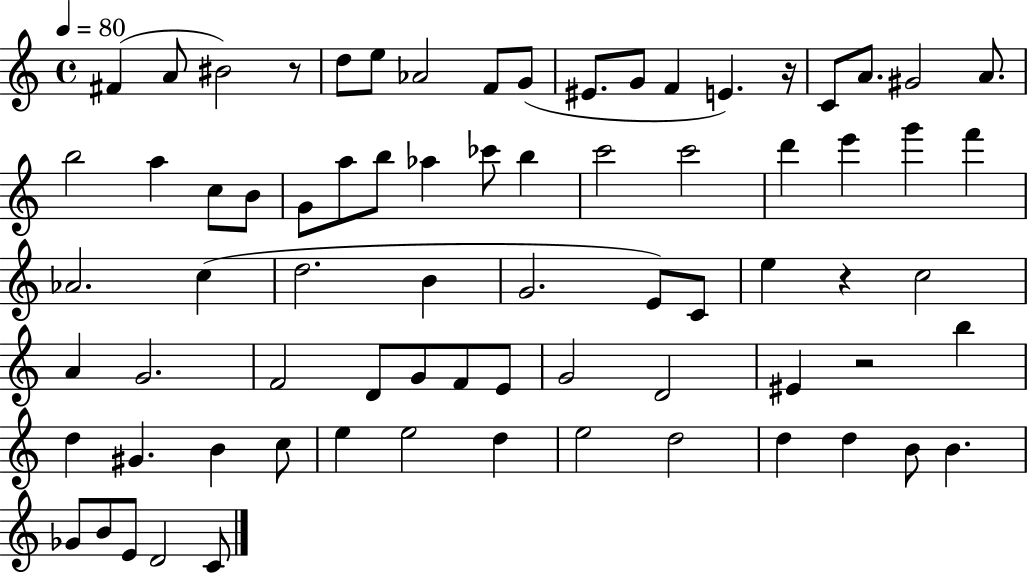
{
  \clef treble
  \time 4/4
  \defaultTimeSignature
  \key c \major
  \tempo 4 = 80
  fis'4( a'8 bis'2) r8 | d''8 e''8 aes'2 f'8 g'8( | eis'8. g'8 f'4 e'4.) r16 | c'8 a'8. gis'2 a'8. | \break b''2 a''4 c''8 b'8 | g'8 a''8 b''8 aes''4 ces'''8 b''4 | c'''2 c'''2 | d'''4 e'''4 g'''4 f'''4 | \break aes'2. c''4( | d''2. b'4 | g'2. e'8) c'8 | e''4 r4 c''2 | \break a'4 g'2. | f'2 d'8 g'8 f'8 e'8 | g'2 d'2 | eis'4 r2 b''4 | \break d''4 gis'4. b'4 c''8 | e''4 e''2 d''4 | e''2 d''2 | d''4 d''4 b'8 b'4. | \break ges'8 b'8 e'8 d'2 c'8 | \bar "|."
}